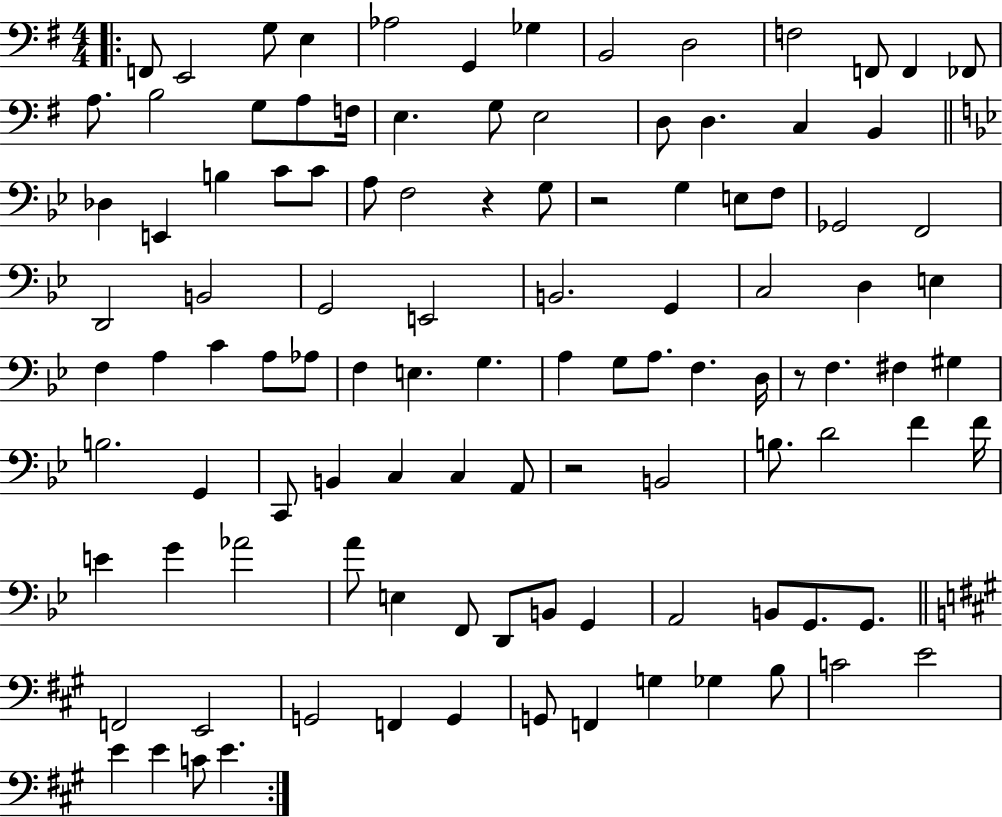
F2/e E2/h G3/e E3/q Ab3/h G2/q Gb3/q B2/h D3/h F3/h F2/e F2/q Fb2/e A3/e. B3/h G3/e A3/e F3/s E3/q. G3/e E3/h D3/e D3/q. C3/q B2/q Db3/q E2/q B3/q C4/e C4/e A3/e F3/h R/q G3/e R/h G3/q E3/e F3/e Gb2/h F2/h D2/h B2/h G2/h E2/h B2/h. G2/q C3/h D3/q E3/q F3/q A3/q C4/q A3/e Ab3/e F3/q E3/q. G3/q. A3/q G3/e A3/e. F3/q. D3/s R/e F3/q. F#3/q G#3/q B3/h. G2/q C2/e B2/q C3/q C3/q A2/e R/h B2/h B3/e. D4/h F4/q F4/s E4/q G4/q Ab4/h A4/e E3/q F2/e D2/e B2/e G2/q A2/h B2/e G2/e. G2/e. F2/h E2/h G2/h F2/q G2/q G2/e F2/q G3/q Gb3/q B3/e C4/h E4/h E4/q E4/q C4/e E4/q.